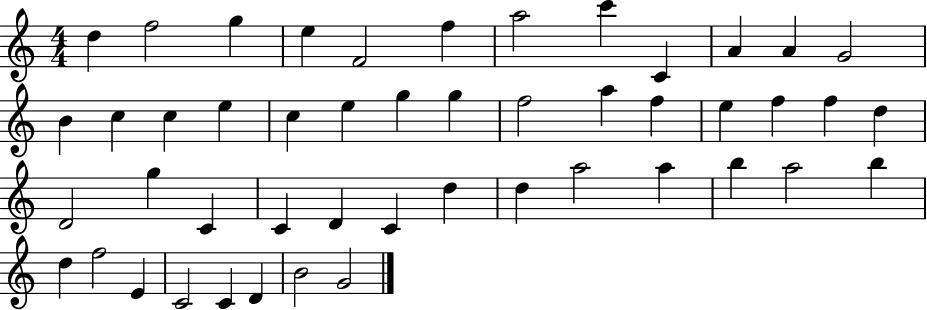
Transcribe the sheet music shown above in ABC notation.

X:1
T:
M:4/4
L:1/8
K:C
d2 f4 g2 | e2 F4 f2 | a4 c'2 C2 | A2 A2 G4 |
B2 c2 c2 e2 | c2 e2 g2 g2 | f4 a2 f2 | e2 f2 f2 d2 |
D4 g2 C2 | C2 D2 C2 d2 | d2 a4 a2 | b2 a4 b2 |
d2 f4 E2 | C4 C2 D2 | B4 G4 |]